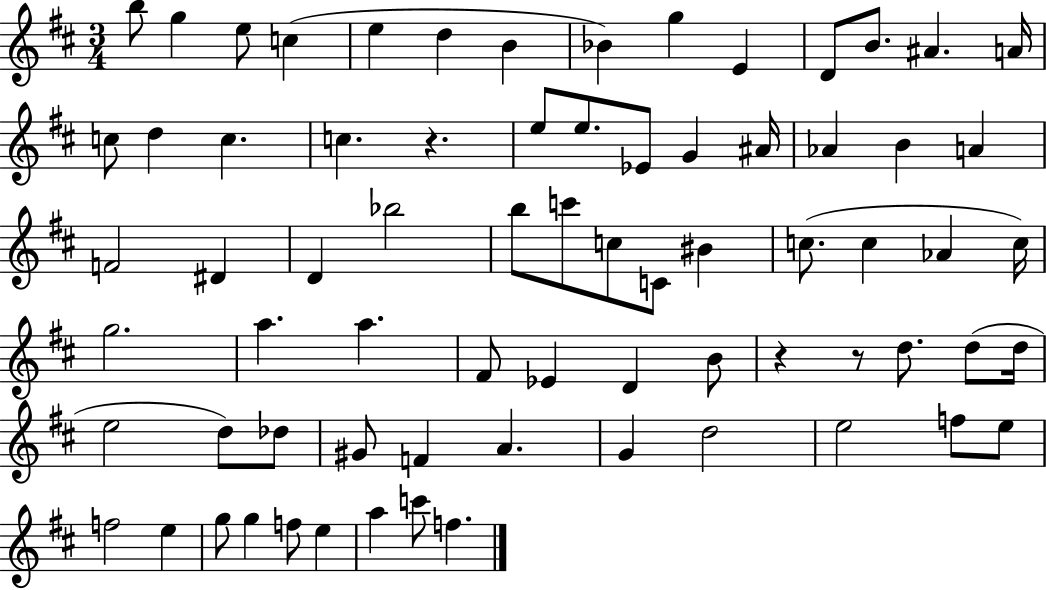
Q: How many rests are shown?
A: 3